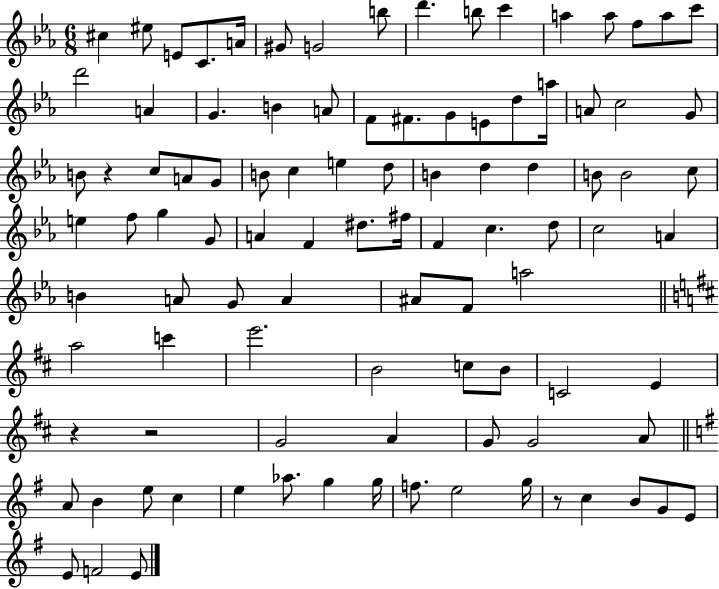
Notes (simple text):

C#5/q E#5/e E4/e C4/e. A4/s G#4/e G4/h B5/e D6/q. B5/e C6/q A5/q A5/e F5/e A5/e C6/e D6/h A4/q G4/q. B4/q A4/e F4/e F#4/e. G4/e E4/e D5/e A5/s A4/e C5/h G4/e B4/e R/q C5/e A4/e G4/e B4/e C5/q E5/q D5/e B4/q D5/q D5/q B4/e B4/h C5/e E5/q F5/e G5/q G4/e A4/q F4/q D#5/e. F#5/s F4/q C5/q. D5/e C5/h A4/q B4/q A4/e G4/e A4/q A#4/e F4/e A5/h A5/h C6/q E6/h. B4/h C5/e B4/e C4/h E4/q R/q R/h G4/h A4/q G4/e G4/h A4/e A4/e B4/q E5/e C5/q E5/q Ab5/e. G5/q G5/s F5/e. E5/h G5/s R/e C5/q B4/e G4/e E4/e E4/e F4/h E4/e